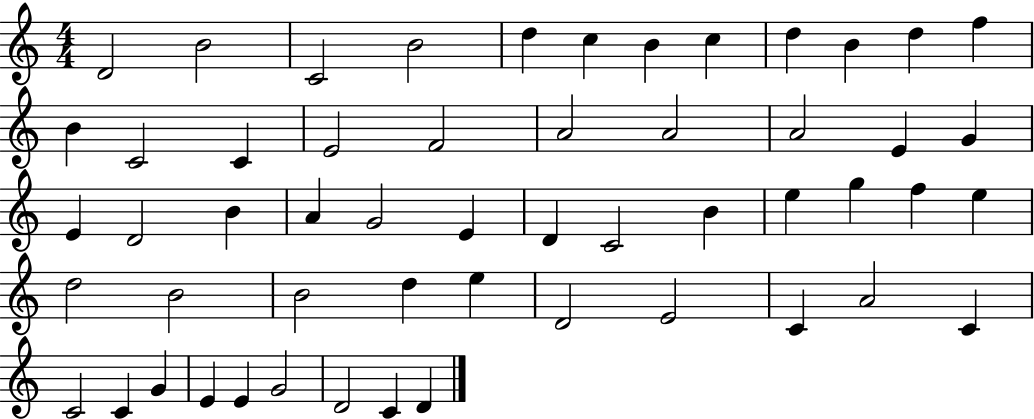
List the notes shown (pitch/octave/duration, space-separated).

D4/h B4/h C4/h B4/h D5/q C5/q B4/q C5/q D5/q B4/q D5/q F5/q B4/q C4/h C4/q E4/h F4/h A4/h A4/h A4/h E4/q G4/q E4/q D4/h B4/q A4/q G4/h E4/q D4/q C4/h B4/q E5/q G5/q F5/q E5/q D5/h B4/h B4/h D5/q E5/q D4/h E4/h C4/q A4/h C4/q C4/h C4/q G4/q E4/q E4/q G4/h D4/h C4/q D4/q